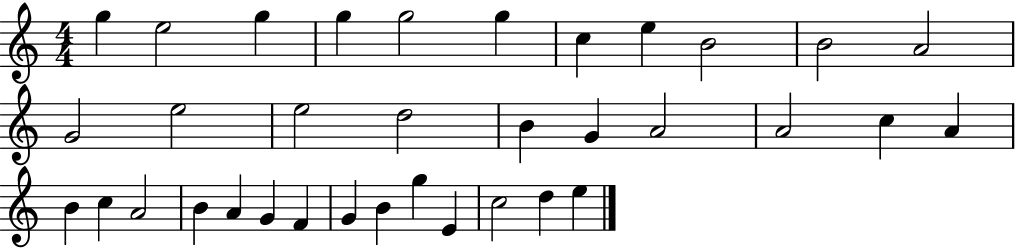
{
  \clef treble
  \numericTimeSignature
  \time 4/4
  \key c \major
  g''4 e''2 g''4 | g''4 g''2 g''4 | c''4 e''4 b'2 | b'2 a'2 | \break g'2 e''2 | e''2 d''2 | b'4 g'4 a'2 | a'2 c''4 a'4 | \break b'4 c''4 a'2 | b'4 a'4 g'4 f'4 | g'4 b'4 g''4 e'4 | c''2 d''4 e''4 | \break \bar "|."
}